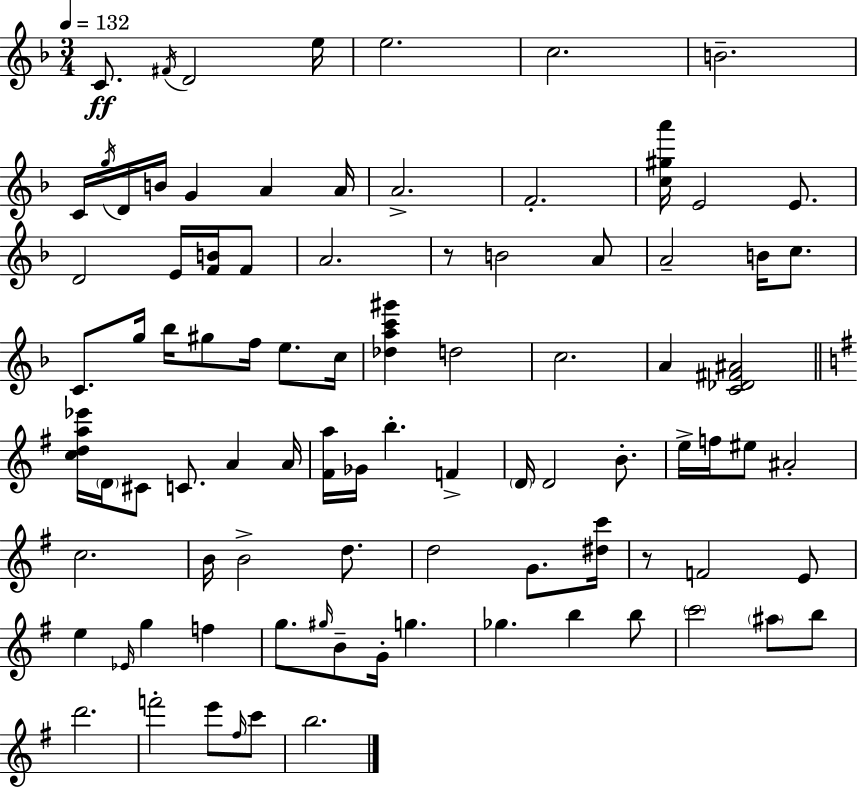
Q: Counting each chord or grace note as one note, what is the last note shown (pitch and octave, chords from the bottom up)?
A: B5